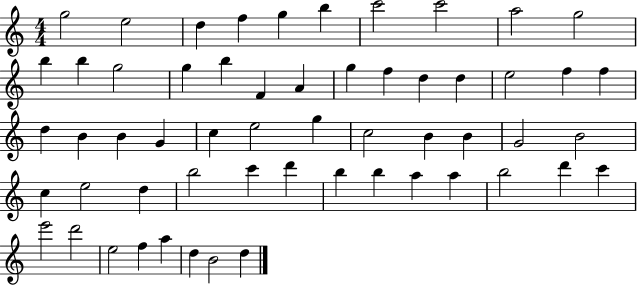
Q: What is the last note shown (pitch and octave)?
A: D5